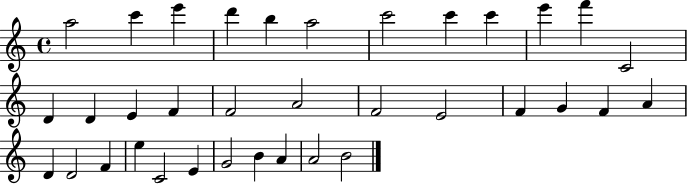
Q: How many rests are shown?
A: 0